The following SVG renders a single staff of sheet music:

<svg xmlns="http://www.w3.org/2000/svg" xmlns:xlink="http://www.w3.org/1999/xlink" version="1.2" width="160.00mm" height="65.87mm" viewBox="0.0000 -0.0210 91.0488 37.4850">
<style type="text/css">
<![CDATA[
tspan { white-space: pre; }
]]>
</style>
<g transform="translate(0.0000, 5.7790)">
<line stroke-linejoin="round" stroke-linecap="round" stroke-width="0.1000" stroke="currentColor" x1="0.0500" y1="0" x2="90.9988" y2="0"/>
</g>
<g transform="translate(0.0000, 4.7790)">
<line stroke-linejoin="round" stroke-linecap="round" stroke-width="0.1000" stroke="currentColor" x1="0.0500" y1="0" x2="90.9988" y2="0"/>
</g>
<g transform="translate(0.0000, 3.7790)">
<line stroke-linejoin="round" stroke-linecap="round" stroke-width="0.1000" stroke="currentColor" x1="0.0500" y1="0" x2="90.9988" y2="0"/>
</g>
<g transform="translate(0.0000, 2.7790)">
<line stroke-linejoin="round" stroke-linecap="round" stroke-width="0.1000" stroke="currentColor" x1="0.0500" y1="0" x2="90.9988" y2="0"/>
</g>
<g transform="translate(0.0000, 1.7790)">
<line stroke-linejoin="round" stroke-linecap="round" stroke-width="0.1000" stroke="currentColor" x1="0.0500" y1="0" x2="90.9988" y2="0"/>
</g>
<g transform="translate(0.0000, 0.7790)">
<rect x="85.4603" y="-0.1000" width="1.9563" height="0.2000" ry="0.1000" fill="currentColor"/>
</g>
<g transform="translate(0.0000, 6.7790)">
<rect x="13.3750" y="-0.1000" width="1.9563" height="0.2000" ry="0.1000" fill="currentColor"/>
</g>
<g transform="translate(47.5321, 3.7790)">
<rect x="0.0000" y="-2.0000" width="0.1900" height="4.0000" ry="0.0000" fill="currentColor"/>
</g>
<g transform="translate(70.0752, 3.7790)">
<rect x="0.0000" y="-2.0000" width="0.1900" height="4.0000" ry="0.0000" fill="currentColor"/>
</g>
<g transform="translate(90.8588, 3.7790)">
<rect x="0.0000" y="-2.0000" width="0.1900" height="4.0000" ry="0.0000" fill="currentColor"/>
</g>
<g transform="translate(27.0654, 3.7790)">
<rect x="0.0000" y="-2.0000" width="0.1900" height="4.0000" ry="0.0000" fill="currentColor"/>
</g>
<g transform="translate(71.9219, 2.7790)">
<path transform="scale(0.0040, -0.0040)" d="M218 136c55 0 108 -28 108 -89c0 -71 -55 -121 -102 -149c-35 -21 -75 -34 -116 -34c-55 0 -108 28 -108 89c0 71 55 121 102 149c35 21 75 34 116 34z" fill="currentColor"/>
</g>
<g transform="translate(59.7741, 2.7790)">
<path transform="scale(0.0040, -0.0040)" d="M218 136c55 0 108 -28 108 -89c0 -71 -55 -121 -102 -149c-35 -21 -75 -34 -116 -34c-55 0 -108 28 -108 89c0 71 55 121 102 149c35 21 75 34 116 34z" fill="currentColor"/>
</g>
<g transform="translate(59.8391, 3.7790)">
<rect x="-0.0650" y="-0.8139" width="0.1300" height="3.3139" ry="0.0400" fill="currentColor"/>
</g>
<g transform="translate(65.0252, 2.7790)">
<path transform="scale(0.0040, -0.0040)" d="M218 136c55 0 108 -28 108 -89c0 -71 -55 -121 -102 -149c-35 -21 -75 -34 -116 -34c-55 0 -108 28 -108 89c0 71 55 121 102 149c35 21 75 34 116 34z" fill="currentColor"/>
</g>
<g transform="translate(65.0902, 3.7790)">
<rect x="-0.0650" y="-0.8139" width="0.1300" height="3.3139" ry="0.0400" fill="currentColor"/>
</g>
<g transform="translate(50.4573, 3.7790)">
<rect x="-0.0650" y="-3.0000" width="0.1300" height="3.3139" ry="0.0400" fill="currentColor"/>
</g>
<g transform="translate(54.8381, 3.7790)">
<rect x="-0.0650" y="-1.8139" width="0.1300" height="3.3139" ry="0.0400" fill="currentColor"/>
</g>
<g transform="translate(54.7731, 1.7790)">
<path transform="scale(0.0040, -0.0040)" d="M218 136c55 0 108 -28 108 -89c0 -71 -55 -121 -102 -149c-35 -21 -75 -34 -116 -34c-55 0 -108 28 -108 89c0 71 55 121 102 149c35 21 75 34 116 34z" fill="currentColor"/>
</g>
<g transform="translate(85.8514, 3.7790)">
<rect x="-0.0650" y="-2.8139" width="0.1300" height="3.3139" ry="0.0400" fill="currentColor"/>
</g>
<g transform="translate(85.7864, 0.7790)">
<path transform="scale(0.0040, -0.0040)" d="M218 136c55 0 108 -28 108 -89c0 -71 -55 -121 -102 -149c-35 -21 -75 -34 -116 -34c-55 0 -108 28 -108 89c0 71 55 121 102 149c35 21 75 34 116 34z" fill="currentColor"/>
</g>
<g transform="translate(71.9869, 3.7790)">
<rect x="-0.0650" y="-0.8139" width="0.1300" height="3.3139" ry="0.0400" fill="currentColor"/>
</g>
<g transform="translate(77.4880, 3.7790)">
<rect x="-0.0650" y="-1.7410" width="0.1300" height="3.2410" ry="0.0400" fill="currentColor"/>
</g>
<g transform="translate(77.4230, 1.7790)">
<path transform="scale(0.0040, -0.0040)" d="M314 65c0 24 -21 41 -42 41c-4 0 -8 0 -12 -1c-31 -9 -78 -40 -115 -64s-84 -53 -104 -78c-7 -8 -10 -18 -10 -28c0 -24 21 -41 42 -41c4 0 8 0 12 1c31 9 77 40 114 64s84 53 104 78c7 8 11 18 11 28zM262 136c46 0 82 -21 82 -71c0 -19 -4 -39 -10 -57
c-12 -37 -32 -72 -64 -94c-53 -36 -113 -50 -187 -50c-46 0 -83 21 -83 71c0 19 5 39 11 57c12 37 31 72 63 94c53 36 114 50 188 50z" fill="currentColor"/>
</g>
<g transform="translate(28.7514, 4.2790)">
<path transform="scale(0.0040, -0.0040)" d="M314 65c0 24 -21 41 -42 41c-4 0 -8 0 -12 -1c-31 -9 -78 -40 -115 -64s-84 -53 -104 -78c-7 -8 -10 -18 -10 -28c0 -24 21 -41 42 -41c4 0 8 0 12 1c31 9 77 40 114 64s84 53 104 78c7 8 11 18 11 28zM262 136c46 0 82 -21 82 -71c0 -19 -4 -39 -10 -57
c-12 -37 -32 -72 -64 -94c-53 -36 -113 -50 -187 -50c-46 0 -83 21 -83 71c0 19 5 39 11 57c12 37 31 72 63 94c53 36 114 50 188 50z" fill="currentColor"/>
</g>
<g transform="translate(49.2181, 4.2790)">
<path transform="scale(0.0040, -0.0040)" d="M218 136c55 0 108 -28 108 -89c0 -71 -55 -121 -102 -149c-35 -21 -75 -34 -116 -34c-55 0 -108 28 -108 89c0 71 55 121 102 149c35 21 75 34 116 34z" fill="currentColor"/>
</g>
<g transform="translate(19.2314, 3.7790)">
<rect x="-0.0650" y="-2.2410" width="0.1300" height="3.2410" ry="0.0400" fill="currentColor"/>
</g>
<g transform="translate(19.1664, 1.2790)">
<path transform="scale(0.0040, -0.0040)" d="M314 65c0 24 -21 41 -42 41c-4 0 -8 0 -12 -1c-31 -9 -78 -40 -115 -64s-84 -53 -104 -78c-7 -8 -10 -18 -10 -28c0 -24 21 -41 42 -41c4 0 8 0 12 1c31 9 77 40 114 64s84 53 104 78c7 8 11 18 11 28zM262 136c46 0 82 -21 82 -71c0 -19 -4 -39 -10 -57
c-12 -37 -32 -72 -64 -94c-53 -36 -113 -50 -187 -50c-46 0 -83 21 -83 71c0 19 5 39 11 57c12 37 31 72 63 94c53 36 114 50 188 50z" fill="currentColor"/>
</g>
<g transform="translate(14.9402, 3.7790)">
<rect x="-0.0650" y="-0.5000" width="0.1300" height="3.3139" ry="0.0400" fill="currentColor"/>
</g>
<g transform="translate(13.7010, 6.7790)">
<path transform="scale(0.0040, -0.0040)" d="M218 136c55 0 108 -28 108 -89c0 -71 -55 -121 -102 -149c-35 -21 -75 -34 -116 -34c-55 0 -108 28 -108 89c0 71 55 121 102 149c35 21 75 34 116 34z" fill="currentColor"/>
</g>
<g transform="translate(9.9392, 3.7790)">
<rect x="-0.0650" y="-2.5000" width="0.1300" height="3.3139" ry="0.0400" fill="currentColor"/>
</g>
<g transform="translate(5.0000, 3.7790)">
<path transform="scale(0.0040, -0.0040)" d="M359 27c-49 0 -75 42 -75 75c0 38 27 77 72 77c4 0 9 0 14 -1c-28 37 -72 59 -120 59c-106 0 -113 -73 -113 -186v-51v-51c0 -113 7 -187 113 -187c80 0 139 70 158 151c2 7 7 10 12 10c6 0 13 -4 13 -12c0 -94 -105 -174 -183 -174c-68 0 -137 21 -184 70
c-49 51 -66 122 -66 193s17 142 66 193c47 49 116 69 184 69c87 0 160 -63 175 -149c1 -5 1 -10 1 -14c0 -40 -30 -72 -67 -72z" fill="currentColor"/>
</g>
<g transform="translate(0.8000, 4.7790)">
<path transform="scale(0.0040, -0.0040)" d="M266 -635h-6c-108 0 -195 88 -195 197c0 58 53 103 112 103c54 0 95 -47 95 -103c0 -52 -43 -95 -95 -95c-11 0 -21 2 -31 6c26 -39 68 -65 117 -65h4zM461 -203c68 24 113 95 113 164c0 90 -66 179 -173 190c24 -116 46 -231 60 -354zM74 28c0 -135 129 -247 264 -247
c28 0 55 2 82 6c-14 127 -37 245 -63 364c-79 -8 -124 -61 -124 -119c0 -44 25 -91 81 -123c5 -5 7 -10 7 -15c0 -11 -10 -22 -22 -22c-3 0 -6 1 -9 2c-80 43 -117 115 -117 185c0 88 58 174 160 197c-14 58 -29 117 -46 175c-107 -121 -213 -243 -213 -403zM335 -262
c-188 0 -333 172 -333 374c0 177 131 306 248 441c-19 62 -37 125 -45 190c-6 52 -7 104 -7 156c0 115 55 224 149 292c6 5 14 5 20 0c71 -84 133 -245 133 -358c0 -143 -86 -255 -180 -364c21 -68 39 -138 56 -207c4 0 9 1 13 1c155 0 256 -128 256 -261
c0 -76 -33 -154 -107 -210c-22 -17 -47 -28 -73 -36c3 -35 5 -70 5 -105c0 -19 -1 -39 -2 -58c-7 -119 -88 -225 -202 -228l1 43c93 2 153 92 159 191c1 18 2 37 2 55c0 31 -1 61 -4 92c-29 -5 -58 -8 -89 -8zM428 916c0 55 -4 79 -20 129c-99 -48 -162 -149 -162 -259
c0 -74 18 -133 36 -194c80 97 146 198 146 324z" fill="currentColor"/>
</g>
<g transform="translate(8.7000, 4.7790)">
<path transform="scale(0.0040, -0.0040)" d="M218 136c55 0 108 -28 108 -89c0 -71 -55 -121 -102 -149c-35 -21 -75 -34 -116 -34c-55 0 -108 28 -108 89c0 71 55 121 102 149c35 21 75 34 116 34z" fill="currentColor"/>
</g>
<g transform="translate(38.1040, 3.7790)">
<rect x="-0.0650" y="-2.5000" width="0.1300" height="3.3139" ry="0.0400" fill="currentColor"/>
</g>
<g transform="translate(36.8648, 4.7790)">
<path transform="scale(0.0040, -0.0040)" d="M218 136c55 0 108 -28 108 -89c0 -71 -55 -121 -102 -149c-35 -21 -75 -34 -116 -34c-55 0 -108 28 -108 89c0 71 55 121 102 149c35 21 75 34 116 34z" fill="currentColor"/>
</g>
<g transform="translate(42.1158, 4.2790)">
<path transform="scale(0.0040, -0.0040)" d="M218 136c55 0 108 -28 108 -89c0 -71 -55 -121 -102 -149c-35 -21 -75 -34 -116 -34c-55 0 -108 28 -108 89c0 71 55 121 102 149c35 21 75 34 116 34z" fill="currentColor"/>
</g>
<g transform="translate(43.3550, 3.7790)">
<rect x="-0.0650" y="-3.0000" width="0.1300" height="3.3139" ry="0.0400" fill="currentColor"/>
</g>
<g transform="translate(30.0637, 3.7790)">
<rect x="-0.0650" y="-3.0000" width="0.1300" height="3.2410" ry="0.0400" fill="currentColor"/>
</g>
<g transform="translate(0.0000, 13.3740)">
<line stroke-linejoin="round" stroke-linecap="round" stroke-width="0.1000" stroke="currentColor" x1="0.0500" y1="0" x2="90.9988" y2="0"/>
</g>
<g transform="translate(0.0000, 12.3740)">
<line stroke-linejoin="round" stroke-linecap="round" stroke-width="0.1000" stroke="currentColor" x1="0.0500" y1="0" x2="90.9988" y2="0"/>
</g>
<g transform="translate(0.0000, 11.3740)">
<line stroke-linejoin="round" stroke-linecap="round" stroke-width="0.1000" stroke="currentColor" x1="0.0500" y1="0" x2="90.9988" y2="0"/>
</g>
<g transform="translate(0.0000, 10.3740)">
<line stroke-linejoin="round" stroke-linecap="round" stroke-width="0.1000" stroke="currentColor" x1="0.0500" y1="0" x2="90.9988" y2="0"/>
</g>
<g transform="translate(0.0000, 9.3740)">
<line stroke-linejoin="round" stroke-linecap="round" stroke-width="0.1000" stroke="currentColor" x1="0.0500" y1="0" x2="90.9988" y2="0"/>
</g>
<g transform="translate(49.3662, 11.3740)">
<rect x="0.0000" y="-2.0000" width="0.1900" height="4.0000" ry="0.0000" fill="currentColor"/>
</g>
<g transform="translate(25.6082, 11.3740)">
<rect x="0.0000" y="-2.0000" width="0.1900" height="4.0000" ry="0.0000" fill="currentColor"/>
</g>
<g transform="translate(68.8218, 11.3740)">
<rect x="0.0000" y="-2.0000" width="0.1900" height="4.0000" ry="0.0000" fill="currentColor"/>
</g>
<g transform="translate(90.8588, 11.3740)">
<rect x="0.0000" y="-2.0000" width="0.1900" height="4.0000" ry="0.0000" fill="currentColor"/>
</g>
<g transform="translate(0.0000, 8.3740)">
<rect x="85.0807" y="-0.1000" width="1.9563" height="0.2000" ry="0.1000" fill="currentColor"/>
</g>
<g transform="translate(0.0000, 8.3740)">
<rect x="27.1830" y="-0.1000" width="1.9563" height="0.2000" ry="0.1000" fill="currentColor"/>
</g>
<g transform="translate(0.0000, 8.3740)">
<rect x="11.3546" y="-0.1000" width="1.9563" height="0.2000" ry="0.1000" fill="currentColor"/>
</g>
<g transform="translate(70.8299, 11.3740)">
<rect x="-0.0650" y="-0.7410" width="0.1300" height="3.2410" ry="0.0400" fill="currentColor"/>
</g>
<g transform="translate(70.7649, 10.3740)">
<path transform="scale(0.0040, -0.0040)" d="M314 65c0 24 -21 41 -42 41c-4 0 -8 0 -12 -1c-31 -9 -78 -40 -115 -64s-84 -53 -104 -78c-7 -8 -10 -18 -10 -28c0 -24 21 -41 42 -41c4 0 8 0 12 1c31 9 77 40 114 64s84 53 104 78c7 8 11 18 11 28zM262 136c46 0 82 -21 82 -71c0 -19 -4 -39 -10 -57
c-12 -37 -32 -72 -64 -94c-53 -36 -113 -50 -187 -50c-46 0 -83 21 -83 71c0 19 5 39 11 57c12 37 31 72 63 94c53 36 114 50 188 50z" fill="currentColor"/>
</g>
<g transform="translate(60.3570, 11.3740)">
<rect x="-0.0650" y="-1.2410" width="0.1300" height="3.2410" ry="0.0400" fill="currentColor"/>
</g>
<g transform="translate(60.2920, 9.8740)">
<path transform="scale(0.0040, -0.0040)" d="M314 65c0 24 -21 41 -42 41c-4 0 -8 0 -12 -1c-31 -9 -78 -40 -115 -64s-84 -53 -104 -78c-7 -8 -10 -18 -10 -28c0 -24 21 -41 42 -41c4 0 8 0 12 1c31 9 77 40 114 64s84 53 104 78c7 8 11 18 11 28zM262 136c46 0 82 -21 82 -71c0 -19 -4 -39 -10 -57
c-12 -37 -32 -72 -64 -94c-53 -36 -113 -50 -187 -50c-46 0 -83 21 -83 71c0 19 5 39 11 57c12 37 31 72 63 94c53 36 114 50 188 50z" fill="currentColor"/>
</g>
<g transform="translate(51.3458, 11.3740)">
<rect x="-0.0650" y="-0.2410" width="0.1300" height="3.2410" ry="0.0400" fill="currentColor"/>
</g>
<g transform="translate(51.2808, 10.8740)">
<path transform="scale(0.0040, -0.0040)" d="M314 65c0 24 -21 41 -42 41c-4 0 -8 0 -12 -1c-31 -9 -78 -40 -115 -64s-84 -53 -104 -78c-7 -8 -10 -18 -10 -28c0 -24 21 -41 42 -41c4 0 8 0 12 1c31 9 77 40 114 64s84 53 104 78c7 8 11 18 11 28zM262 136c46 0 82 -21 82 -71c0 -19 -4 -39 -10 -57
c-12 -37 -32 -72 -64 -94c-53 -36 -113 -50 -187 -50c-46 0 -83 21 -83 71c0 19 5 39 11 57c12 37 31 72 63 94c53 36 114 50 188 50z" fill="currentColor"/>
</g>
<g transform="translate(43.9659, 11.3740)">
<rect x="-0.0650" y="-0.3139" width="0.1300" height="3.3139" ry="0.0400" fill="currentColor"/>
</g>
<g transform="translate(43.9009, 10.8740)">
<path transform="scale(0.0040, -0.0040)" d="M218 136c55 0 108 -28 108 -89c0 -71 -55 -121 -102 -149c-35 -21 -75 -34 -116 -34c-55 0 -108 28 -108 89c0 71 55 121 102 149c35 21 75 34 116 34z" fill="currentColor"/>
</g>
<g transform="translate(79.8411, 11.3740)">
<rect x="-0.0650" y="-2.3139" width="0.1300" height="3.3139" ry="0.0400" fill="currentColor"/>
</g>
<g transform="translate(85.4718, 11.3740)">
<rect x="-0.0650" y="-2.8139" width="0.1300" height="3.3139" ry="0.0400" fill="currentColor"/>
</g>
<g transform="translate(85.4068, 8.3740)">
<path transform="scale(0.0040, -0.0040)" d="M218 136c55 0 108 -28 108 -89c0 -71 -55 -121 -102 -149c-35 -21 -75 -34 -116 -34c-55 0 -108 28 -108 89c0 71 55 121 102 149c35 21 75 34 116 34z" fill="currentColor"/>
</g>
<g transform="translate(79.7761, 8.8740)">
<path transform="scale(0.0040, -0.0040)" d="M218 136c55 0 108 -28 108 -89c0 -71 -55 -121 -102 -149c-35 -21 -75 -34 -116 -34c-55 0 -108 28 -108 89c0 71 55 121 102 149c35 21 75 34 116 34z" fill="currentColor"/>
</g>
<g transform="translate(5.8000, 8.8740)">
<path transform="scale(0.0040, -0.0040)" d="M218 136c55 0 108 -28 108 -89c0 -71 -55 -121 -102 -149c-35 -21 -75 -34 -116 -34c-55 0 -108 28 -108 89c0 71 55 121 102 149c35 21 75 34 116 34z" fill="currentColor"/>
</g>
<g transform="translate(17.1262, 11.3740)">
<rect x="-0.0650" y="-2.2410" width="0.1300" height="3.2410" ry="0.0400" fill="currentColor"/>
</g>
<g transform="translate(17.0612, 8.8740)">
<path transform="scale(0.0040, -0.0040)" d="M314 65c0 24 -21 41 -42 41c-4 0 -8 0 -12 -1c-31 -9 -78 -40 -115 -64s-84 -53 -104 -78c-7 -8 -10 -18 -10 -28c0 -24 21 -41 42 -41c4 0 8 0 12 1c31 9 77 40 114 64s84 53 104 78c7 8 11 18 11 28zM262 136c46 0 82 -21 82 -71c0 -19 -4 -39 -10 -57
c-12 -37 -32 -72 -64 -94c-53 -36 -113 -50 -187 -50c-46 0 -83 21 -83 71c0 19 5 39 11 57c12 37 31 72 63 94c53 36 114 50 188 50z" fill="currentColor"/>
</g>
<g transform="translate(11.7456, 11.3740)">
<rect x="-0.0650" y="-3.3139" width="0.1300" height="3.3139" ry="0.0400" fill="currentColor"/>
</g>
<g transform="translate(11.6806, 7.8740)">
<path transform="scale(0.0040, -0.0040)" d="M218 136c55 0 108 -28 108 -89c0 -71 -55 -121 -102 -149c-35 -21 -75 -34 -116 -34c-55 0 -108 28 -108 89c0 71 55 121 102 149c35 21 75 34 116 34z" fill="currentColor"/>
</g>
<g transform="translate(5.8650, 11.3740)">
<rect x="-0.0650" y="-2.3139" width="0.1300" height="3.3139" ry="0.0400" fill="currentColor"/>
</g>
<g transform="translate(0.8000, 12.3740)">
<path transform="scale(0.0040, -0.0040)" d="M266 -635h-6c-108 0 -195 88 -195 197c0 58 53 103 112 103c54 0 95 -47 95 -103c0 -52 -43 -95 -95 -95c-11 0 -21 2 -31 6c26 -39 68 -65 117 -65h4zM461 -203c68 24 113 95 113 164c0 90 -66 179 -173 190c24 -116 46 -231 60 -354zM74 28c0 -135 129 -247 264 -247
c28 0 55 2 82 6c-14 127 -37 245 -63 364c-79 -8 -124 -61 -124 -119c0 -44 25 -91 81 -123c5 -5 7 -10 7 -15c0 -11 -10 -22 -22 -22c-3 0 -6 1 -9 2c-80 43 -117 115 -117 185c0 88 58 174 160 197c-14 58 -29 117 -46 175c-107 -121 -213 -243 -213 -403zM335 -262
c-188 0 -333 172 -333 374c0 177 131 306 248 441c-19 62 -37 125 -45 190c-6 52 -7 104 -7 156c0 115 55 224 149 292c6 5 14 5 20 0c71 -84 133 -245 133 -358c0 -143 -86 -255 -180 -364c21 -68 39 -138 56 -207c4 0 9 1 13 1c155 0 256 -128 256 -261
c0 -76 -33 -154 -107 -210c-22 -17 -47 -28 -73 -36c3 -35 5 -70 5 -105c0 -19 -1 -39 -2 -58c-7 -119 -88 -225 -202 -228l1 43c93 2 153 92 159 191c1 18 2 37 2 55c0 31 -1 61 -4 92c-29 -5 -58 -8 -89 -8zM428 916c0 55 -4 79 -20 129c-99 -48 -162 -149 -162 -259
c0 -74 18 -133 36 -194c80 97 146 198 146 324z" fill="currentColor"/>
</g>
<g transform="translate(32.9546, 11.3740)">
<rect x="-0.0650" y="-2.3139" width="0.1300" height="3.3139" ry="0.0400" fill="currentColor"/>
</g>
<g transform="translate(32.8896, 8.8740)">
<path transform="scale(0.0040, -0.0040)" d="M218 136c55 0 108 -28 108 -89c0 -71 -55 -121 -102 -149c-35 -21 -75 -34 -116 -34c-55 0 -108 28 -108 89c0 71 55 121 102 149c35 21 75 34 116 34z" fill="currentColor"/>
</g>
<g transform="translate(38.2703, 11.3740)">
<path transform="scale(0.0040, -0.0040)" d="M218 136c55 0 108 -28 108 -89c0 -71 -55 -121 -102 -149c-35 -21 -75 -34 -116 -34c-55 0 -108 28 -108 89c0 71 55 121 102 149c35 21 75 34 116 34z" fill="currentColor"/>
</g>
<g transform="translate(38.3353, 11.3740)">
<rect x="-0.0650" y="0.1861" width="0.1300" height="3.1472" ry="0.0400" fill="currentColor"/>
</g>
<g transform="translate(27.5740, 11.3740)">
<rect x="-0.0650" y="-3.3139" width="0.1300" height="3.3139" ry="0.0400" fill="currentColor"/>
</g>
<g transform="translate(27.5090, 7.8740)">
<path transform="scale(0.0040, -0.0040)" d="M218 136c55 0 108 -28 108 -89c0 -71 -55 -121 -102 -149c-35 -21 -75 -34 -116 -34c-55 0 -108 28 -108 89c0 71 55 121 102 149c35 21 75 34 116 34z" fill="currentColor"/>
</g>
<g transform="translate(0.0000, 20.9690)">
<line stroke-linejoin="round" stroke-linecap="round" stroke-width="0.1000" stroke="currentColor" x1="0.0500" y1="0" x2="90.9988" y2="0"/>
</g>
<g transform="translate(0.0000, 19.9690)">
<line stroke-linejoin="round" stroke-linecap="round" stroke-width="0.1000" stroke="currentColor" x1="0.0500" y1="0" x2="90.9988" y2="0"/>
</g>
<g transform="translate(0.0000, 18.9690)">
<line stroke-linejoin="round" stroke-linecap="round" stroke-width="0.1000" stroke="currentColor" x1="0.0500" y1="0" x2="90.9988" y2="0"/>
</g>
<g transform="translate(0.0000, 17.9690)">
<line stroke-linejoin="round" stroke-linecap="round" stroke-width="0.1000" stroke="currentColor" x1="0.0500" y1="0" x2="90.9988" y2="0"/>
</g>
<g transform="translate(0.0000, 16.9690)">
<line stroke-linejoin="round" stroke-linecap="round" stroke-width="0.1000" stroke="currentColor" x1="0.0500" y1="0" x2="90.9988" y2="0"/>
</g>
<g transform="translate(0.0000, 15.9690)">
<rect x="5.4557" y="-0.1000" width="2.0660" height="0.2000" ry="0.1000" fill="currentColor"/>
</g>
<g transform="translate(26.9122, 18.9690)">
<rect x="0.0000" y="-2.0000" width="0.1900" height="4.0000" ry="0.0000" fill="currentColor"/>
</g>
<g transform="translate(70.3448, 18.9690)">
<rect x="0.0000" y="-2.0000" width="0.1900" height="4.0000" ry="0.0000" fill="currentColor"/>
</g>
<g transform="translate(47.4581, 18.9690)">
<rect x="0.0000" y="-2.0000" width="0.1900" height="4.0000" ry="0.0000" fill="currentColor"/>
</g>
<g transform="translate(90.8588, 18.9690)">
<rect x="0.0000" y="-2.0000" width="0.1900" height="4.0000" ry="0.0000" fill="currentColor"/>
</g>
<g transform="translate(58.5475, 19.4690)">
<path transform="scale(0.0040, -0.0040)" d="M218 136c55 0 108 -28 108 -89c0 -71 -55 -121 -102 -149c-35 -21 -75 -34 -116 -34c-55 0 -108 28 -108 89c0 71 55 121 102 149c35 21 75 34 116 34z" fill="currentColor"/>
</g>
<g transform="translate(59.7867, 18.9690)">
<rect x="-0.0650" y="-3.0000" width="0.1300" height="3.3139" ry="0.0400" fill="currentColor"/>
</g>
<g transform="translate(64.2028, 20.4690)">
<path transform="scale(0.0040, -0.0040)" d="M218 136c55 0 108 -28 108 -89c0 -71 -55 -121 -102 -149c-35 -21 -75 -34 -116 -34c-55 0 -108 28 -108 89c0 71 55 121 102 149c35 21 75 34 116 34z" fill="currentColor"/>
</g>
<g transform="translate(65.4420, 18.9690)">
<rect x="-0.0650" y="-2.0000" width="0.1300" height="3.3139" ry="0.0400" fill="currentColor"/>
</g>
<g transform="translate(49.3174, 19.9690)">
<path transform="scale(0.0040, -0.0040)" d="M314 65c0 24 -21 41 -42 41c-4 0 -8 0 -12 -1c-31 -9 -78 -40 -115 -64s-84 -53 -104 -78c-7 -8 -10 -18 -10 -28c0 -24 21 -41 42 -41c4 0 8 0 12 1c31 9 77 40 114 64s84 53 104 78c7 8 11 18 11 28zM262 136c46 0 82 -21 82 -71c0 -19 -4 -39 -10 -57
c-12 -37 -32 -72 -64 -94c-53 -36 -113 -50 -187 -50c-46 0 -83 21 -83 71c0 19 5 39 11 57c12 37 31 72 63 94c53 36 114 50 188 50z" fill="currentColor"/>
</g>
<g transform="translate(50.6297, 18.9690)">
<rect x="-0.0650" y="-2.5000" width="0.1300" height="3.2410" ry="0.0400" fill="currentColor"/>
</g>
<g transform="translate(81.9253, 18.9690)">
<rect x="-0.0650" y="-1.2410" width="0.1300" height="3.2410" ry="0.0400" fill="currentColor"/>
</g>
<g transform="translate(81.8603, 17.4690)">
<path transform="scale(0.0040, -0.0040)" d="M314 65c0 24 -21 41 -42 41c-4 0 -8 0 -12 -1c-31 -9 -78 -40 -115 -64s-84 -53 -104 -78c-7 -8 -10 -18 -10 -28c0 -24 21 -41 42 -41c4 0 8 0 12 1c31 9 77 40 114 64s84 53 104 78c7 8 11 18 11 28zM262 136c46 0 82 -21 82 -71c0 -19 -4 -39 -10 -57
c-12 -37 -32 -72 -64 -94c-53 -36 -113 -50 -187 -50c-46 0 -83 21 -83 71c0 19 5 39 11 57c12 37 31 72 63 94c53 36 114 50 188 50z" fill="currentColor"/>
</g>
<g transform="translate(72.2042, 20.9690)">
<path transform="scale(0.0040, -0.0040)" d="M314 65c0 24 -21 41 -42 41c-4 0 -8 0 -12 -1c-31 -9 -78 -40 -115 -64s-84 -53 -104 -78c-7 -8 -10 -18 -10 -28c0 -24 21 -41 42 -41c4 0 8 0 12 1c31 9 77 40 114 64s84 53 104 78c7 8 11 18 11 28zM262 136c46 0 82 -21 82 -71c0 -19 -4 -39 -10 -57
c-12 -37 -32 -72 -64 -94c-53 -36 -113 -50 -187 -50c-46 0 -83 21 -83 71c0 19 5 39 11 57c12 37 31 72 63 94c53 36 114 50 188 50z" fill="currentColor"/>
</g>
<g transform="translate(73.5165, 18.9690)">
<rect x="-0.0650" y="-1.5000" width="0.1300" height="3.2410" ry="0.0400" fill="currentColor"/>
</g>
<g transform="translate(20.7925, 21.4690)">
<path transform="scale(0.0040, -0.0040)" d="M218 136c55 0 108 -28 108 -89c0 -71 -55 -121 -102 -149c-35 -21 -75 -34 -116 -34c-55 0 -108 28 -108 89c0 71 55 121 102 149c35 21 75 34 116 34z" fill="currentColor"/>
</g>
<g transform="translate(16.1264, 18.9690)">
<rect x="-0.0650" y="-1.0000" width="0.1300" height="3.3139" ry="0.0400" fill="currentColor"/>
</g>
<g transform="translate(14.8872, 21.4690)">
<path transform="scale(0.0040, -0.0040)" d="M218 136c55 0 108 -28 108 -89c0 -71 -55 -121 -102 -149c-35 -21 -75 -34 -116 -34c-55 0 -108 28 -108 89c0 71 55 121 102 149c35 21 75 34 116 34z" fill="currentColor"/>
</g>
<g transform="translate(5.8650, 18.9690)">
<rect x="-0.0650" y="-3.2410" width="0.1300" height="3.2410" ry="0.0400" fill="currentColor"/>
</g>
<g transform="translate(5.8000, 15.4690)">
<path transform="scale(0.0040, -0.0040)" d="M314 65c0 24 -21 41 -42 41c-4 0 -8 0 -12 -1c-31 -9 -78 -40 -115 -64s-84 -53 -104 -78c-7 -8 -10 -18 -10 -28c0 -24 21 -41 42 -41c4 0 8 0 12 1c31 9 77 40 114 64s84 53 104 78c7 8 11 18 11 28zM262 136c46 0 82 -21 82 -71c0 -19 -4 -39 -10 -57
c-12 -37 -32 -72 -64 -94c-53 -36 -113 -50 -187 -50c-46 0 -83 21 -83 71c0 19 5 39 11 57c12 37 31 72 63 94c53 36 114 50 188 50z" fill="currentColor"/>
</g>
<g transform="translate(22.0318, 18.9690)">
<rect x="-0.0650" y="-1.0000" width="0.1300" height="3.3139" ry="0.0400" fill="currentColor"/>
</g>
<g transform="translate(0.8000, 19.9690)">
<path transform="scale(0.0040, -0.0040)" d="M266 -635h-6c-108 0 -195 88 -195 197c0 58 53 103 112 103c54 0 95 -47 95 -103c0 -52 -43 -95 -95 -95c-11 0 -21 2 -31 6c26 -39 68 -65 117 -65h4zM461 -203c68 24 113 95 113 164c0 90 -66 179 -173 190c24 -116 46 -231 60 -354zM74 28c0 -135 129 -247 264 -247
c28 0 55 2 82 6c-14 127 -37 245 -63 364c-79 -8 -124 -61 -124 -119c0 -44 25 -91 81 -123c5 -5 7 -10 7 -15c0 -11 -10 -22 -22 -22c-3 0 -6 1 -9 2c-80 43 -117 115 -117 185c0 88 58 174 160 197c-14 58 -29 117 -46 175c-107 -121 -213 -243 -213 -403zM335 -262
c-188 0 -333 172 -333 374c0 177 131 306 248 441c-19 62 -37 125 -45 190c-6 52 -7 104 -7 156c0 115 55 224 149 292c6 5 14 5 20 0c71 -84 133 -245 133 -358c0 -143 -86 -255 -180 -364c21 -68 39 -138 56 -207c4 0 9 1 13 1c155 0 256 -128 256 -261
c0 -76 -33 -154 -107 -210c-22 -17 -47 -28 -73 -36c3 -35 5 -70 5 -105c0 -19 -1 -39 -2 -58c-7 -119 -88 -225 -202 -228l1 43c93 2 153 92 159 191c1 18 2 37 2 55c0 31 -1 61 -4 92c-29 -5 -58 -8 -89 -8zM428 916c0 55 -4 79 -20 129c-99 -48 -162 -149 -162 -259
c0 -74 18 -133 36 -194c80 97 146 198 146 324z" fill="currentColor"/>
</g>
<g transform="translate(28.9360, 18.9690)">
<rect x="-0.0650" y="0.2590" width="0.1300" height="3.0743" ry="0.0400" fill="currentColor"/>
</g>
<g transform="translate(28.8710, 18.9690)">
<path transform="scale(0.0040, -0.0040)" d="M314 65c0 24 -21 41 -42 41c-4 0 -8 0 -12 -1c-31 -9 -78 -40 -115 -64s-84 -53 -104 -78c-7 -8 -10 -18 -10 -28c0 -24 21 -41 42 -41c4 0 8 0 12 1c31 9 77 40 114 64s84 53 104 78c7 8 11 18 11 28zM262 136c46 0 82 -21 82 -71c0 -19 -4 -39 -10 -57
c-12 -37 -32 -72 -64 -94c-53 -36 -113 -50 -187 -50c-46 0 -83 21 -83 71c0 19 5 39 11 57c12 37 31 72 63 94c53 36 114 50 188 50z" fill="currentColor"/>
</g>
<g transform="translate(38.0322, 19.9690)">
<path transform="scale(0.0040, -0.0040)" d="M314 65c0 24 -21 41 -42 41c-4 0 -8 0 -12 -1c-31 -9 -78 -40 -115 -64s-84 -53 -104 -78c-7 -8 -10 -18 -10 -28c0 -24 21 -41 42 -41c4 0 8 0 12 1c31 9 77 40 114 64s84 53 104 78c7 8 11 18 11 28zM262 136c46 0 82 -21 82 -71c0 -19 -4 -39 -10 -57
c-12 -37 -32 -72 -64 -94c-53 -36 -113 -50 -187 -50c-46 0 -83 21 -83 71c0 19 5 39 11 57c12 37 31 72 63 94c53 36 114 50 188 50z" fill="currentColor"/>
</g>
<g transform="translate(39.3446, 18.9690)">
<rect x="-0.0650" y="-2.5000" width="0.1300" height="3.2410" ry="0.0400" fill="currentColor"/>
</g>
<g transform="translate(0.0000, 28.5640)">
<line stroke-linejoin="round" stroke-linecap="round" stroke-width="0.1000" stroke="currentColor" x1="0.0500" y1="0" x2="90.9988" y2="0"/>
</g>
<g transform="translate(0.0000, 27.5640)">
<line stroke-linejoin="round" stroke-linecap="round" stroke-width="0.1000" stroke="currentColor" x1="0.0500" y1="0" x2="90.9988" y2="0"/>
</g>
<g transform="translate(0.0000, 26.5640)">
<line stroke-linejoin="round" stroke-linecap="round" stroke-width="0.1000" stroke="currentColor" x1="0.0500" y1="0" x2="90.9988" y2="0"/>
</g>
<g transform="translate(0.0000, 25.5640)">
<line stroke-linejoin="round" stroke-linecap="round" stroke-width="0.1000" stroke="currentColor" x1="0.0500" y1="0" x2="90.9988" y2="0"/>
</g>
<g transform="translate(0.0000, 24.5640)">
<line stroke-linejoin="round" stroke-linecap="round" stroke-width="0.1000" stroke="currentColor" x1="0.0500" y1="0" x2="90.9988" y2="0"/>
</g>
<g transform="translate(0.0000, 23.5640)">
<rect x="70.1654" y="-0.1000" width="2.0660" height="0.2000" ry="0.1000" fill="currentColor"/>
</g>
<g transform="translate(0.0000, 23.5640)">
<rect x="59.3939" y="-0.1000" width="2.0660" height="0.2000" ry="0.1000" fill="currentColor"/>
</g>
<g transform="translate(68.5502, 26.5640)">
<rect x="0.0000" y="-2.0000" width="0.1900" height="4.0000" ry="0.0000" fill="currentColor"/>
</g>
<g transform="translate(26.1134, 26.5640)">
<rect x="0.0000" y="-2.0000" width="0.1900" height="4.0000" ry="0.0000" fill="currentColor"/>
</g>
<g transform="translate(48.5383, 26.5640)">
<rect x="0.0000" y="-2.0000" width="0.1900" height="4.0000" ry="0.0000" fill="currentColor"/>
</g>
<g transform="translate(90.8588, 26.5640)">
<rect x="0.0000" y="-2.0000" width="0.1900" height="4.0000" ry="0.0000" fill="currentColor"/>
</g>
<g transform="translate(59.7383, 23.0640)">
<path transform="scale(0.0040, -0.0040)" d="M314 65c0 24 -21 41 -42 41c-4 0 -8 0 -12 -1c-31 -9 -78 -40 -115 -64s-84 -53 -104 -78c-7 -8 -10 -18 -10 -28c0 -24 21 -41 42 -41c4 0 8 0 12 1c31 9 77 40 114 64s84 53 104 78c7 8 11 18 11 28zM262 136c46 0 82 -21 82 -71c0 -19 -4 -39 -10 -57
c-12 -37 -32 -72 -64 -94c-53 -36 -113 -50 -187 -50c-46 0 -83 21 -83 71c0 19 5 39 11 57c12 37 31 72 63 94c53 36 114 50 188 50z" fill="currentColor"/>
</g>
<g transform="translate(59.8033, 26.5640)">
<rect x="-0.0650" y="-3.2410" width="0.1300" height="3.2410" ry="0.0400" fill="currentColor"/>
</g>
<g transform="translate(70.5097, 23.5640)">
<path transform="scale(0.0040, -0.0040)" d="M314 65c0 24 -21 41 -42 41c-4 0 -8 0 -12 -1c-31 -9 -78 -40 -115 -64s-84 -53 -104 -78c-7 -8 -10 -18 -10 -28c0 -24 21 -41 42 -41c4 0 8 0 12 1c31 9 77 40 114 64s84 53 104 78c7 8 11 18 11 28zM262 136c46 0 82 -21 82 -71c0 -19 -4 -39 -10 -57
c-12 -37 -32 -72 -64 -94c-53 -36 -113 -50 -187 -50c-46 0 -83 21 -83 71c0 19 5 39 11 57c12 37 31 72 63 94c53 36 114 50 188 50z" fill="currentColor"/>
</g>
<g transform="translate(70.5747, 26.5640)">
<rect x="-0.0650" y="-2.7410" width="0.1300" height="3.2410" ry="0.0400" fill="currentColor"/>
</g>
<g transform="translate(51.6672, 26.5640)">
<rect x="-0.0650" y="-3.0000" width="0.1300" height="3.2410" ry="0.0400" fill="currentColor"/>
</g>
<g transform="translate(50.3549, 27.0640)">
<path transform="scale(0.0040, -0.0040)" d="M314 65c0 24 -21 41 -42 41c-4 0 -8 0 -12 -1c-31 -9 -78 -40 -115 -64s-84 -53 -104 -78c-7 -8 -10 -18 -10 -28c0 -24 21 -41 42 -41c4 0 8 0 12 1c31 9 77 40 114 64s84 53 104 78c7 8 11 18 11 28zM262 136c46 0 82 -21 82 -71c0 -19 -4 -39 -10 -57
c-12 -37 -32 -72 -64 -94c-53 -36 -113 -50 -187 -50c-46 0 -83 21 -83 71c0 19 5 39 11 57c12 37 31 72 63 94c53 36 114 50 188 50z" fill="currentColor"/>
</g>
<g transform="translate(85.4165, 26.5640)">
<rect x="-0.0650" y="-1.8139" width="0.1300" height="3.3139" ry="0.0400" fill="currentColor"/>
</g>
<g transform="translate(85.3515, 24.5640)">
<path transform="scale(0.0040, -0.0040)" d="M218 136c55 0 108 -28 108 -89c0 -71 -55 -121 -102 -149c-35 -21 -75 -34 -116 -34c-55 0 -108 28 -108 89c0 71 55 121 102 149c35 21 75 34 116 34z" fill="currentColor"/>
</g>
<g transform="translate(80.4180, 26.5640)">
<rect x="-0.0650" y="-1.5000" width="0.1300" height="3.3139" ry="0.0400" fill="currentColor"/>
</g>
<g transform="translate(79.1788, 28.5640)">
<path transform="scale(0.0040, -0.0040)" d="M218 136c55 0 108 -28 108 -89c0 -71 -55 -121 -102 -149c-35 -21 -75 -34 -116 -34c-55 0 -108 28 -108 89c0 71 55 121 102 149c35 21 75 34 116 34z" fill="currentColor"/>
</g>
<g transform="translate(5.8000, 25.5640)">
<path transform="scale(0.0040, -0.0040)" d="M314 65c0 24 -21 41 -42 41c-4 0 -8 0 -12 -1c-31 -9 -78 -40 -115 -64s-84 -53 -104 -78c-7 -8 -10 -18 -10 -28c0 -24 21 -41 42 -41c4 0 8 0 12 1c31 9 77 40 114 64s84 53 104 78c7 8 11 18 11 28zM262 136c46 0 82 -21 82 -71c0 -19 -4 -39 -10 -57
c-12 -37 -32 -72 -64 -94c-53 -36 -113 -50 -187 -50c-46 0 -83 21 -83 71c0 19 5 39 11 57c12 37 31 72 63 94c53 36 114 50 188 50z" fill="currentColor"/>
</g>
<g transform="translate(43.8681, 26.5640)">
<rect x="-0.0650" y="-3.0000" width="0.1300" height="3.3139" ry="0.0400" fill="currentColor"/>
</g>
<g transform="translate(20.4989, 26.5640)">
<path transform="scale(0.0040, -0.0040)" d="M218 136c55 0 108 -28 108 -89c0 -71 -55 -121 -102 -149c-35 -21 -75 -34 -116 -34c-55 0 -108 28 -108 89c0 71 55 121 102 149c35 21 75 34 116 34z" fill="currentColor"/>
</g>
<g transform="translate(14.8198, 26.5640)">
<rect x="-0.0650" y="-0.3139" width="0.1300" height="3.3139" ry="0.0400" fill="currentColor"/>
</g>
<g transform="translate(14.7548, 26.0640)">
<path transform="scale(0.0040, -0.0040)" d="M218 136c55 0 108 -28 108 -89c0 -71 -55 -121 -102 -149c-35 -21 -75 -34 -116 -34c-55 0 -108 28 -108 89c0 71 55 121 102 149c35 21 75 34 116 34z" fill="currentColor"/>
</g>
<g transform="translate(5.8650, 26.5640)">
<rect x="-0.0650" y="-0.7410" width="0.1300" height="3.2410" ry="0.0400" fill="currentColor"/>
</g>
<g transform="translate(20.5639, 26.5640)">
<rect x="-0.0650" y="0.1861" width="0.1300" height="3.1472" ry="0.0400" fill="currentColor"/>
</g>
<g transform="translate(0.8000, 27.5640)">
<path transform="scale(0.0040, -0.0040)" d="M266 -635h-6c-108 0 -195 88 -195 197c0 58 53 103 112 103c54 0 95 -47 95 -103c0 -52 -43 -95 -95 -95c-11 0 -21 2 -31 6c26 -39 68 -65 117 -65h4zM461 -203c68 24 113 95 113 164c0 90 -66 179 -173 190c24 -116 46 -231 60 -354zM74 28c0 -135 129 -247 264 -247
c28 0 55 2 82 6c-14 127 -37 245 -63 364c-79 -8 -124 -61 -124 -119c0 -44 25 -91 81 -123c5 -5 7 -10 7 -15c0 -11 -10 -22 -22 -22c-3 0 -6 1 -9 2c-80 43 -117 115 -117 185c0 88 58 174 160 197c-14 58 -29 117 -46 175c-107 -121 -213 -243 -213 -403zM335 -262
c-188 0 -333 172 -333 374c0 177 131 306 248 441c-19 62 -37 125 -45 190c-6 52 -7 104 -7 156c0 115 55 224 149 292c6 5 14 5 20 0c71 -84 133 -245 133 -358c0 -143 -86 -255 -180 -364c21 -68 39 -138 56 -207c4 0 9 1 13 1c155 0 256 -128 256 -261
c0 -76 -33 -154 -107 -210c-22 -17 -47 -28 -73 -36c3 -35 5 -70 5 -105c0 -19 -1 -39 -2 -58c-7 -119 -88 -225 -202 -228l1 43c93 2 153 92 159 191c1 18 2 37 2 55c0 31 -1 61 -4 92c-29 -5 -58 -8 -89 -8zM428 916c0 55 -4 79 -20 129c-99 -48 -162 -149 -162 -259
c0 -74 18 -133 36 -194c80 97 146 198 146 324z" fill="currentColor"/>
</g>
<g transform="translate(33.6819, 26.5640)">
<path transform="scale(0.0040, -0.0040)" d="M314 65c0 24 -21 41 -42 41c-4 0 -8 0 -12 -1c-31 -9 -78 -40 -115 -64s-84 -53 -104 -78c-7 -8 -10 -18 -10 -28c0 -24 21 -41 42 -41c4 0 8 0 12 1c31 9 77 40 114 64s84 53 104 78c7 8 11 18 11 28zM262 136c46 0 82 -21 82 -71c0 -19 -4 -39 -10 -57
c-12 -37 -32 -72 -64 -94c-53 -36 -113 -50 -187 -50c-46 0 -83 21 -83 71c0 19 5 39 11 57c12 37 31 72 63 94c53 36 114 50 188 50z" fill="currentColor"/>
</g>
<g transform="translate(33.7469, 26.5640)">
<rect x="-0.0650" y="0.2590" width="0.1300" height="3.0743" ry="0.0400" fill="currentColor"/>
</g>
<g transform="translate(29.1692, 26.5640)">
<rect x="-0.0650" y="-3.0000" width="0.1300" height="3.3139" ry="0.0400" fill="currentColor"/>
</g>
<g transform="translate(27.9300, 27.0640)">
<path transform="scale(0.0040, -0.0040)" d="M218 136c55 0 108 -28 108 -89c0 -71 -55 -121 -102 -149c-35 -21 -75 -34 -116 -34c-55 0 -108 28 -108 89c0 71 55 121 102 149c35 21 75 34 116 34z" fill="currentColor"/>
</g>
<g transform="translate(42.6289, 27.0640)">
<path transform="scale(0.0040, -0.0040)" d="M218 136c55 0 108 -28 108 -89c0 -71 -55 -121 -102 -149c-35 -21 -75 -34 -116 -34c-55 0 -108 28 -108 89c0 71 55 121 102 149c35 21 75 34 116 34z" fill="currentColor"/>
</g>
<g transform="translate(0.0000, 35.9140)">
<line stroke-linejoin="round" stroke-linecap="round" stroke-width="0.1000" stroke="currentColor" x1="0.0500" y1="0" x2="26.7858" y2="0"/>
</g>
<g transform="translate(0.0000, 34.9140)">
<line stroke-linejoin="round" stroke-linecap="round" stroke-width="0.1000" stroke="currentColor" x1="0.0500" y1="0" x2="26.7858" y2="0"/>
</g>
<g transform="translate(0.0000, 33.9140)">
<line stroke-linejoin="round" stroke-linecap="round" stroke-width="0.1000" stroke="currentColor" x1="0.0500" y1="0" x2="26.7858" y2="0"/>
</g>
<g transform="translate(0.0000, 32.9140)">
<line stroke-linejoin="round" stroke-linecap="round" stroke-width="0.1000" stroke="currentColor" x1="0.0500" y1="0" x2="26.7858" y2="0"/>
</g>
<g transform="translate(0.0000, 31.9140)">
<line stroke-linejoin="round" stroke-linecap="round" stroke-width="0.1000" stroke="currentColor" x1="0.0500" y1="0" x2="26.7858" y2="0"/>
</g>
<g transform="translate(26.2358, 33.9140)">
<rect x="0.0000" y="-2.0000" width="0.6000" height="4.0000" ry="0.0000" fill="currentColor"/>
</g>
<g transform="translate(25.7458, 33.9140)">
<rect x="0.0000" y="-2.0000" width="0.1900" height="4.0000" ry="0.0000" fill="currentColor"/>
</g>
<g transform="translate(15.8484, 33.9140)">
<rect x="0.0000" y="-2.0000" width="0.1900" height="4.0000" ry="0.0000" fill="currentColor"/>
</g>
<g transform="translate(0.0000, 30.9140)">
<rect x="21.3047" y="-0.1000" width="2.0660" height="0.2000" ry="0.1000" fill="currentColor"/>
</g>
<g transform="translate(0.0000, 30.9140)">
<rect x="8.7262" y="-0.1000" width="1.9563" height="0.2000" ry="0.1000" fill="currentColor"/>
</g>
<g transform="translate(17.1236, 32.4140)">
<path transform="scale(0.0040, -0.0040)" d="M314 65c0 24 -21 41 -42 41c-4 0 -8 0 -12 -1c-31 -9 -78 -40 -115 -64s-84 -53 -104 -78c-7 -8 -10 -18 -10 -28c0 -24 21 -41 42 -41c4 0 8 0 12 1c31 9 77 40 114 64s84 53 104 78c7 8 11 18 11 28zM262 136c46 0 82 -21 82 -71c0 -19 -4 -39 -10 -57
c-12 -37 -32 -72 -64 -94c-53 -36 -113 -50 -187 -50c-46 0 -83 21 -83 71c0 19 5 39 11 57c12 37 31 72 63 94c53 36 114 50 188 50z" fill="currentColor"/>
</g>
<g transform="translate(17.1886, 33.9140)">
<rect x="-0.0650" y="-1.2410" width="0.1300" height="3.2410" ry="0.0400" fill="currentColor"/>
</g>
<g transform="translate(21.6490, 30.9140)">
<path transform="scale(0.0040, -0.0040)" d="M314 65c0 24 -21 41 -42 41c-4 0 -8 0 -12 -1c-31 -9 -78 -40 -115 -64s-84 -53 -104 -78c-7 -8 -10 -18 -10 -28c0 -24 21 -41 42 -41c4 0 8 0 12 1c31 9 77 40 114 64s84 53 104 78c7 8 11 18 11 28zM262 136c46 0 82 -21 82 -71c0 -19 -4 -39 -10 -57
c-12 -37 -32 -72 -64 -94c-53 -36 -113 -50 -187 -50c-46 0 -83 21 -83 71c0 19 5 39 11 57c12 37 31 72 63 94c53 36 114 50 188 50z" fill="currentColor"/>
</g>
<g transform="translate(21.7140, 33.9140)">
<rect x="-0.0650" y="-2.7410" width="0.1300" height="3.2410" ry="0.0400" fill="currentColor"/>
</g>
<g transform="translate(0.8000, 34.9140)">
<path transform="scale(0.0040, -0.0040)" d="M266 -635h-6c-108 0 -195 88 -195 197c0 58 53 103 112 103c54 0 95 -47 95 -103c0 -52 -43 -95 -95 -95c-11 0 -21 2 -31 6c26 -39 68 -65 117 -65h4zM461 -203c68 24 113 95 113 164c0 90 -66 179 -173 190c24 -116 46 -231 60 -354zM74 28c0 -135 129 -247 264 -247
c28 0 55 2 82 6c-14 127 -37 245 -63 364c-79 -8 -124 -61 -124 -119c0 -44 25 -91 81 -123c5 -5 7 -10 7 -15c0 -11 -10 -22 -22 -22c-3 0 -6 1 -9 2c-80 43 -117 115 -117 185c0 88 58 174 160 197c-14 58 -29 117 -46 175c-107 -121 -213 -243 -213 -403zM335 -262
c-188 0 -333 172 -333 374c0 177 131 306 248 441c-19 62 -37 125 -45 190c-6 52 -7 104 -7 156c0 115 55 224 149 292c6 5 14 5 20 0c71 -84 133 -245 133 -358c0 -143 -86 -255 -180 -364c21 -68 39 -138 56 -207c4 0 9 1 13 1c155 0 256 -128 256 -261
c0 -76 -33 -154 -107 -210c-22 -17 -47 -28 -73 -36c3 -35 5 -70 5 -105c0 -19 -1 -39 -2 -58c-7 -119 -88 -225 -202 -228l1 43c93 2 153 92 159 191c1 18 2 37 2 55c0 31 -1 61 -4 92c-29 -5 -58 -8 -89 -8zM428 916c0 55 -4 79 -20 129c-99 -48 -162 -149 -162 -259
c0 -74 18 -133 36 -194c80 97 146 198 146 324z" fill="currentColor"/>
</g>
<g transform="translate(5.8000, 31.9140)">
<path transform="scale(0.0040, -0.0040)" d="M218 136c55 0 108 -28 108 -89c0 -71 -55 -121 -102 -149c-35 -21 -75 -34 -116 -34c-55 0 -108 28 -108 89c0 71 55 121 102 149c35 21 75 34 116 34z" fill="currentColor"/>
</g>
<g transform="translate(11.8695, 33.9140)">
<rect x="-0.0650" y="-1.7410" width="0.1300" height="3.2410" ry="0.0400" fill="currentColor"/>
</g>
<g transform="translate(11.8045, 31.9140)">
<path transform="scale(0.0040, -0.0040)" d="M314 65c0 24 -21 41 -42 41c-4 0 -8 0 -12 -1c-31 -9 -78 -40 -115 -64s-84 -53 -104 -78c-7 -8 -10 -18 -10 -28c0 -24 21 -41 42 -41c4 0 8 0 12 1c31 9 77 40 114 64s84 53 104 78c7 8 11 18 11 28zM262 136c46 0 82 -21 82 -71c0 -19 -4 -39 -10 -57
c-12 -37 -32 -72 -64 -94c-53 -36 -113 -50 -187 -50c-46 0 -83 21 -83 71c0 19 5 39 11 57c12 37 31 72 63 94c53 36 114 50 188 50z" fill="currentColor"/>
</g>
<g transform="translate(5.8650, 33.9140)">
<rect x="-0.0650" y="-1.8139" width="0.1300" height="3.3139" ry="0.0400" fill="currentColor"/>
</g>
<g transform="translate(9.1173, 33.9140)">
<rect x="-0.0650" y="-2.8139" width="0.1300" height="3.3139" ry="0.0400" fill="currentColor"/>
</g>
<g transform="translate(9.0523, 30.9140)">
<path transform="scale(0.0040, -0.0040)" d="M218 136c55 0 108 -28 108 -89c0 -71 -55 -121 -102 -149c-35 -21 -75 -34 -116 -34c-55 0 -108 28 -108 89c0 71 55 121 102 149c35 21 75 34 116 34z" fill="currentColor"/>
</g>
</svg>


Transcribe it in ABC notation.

X:1
T:
M:C
L:1/8
K:C
G2 C2 g4 | A4 G2 A2 | A2 f2 d2 d2 | d2 f4 a2 |
g2 b2 g4 | b2 g2 B2 c2 | c4 e4 | d4 g2 a2 |
b4 D2 D2 | B4 G4 | G4 A2 F2 | E4 e4 |
d4 c2 B2 | A2 B4 A2 | A4 b4 | a4 E2 f2 |
f2 a2 f4 | e4 a4 |]